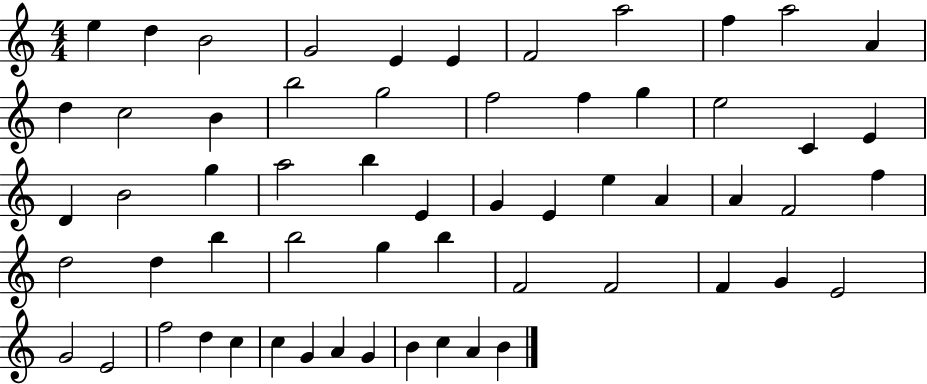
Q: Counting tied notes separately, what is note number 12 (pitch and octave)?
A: D5